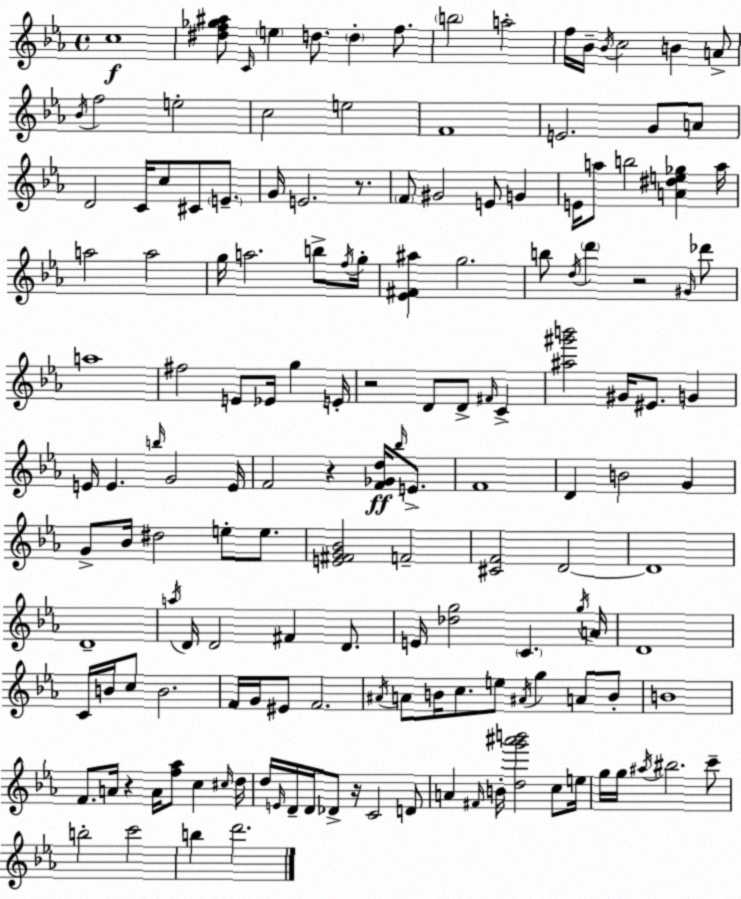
X:1
T:
M:C
L:1/8
K:Cm
!f!c8 | [^df_g^a] {C/2} =e2 =d3/2 .=d2 f3/2 | =b4 .=a4 | f/2 !tenuto!B/2 {/B/2} c4 =B2 !accent!=A |
{/B/2} f4 .=e4 | c4 =e4 | F8 | =E6 G =A |
D4 C/2 c ^C !tenuto!=E3/2 | G/2 =E6 z3/2 | F ^G4 =E =G2 | =E/2 =a =b4 [=A^d=e_g]2 =a/2 |
=a4 =a4 | g/2 =a6 !accent!=b {/f/2} .g/2 | [E^F^a]2 g6 | =b {/d/2} d'2 z4 {^G/2} _d' |
=a8 | ^f4 =E _E/2 g2 .=E/2 | z4 D !accent!D {^F/2} !accent!C2 | [^a^g'=b']4 ^G/2 ^E3/2 =G2 |
=E/2 =E3 {=b/2} G4 =E/2 | F4 z2 !ff![F_Gd]/2 {b/2} !accent!=E3/2 | F8 | D2 =B4 G2 |
!accent!G B/2 ^d4 .=e =e3/2 | [=E^FGB]4 !tenuto!=F4 | [^CF]4 D4- | D8 |
!tenuto!D8 | {/=a/2} D/2 D4 ^F2 D3/2 | =E/2 [_dg]4 C3 {/g/2} =A/2 | D8 |
C/2 =B/2 c =B6 | F/2 G/2 ^E F6 | {/^A/2} =A =B/2 c3/2 =e {/^A/2} g2 =A .=B | =B8 |
F3/2 =A/2 z2 =A/2 [f_a] c2 {^c/2} d/2 | d/2 {=E/2} !tenuto!D/2 D/2 !accent!_D z/2 C4 =D | =A2 {^F/2} .=B/2 [dg'^a'=b']4 c =e/2 | g/2 g/2 {/^a/2} ^b6 !tenuto!c' |
.=b4 c'4 | =b2 d'6 |]